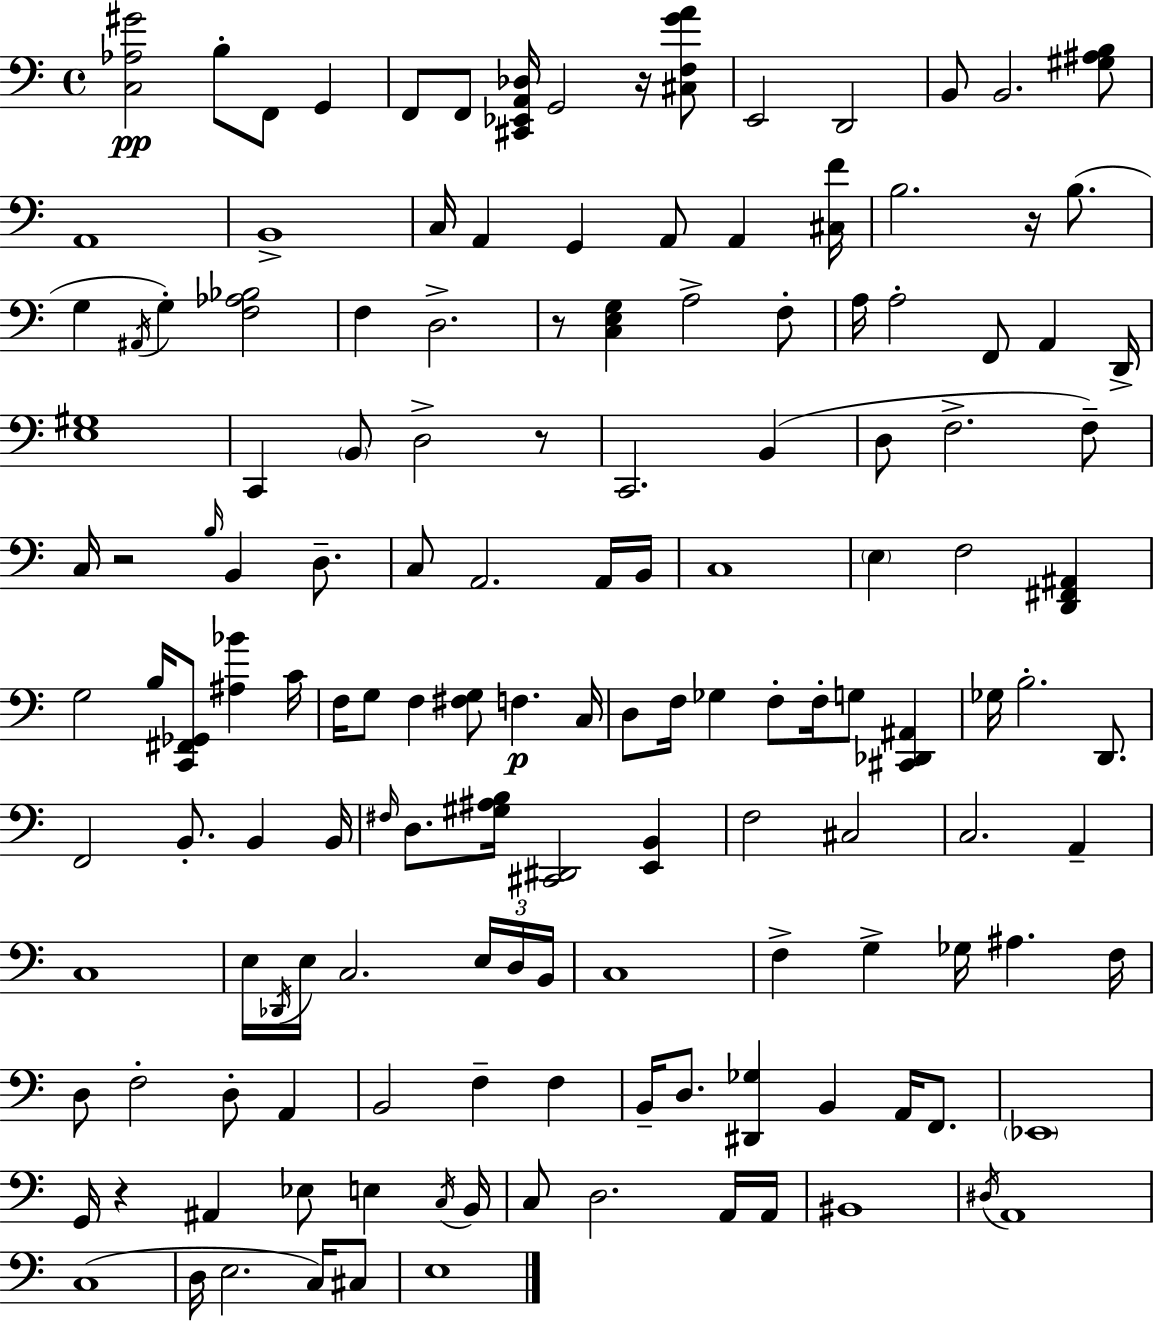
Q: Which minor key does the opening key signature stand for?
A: A minor